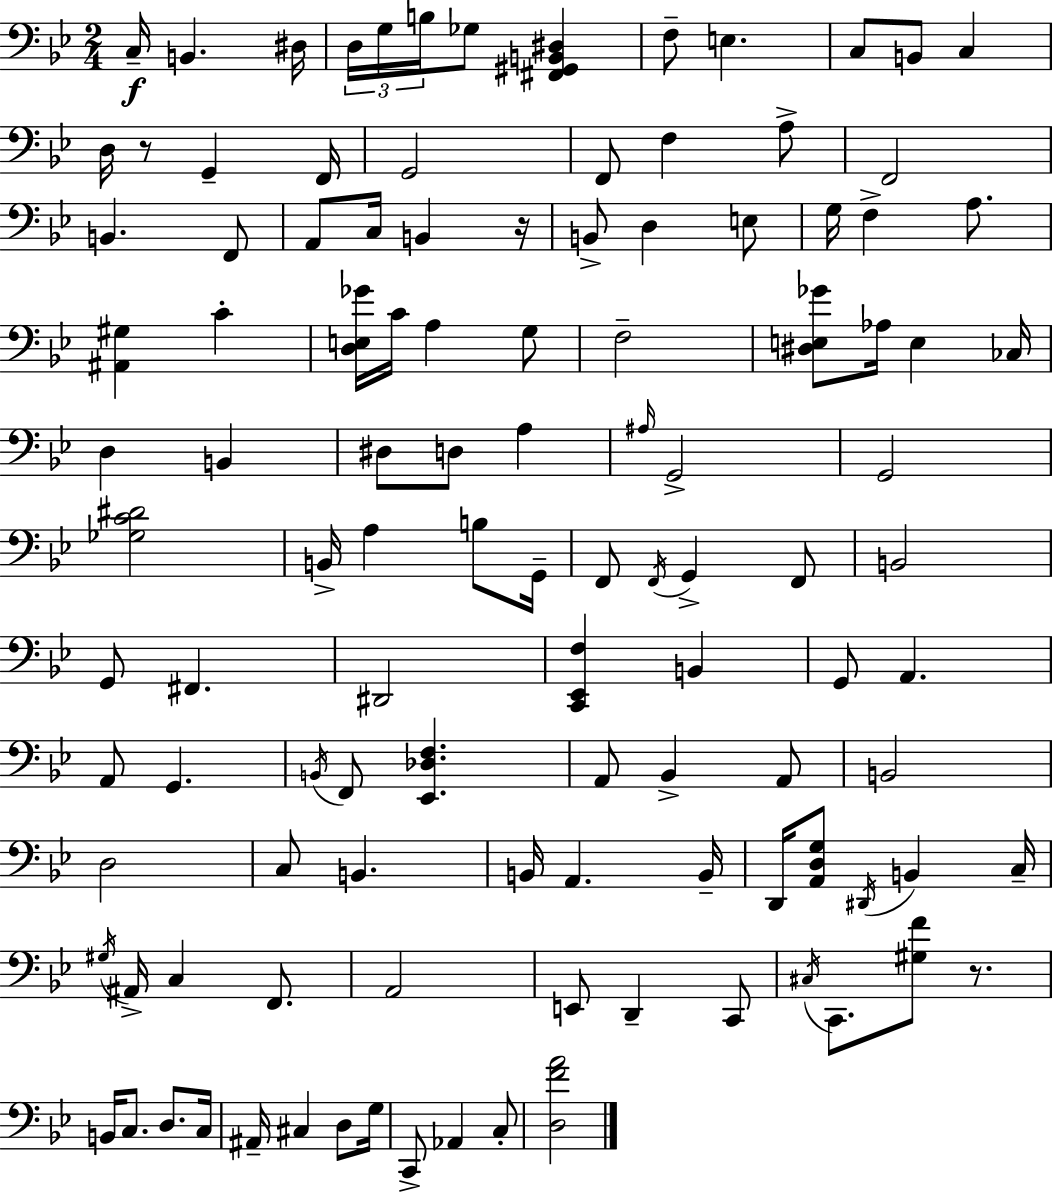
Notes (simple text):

C3/s B2/q. D#3/s 3(D3/s G3/s B3/s) Gb3/e [F#2,G#2,B2,D#3]/q F3/e E3/q. C3/e B2/e C3/q D3/s R/e G2/q F2/s G2/h F2/e F3/q A3/e F2/h B2/q. F2/e A2/e C3/s B2/q R/s B2/e D3/q E3/e G3/s F3/q A3/e. [A#2,G#3]/q C4/q [D3,E3,Gb4]/s C4/s A3/q G3/e F3/h [D#3,E3,Gb4]/e Ab3/s E3/q Cb3/s D3/q B2/q D#3/e D3/e A3/q {A#3/s} G2/h G2/h [Gb3,C4,D#4]/h B2/s A3/q B3/e G2/s F2/e {F2/s} G2/q F2/e B2/h G2/e F#2/q. D#2/h [C2,Eb2,F3]/q B2/q G2/e A2/q. A2/e G2/q. {B2/s} F2/e [Eb2,Db3,F3]/q. A2/e Bb2/q A2/e B2/h D3/h C3/e B2/q. B2/s A2/q. B2/s D2/s [A2,D3,G3]/e {D#2/s} B2/q C3/s {G#3/s} A#2/s C3/q F2/e. A2/h E2/e D2/q C2/e {C#3/s} C2/e. [G#3,F4]/e R/e. B2/s C3/e. D3/e. C3/s A#2/s C#3/q D3/e G3/s C2/e Ab2/q C3/e [D3,F4,A4]/h